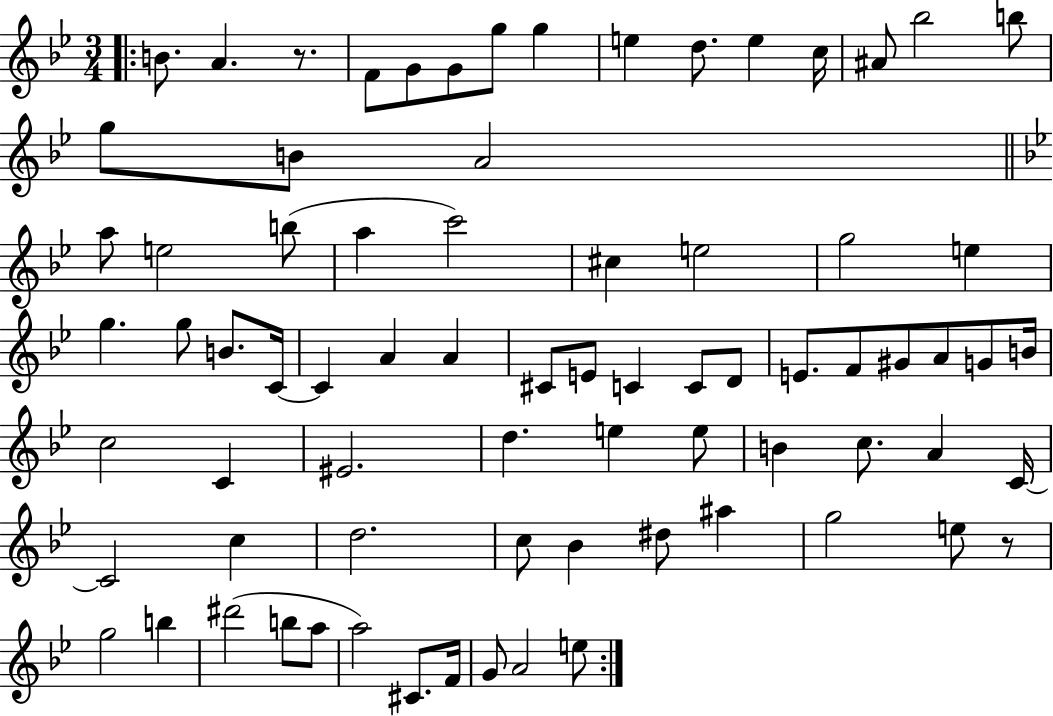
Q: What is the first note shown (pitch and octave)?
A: B4